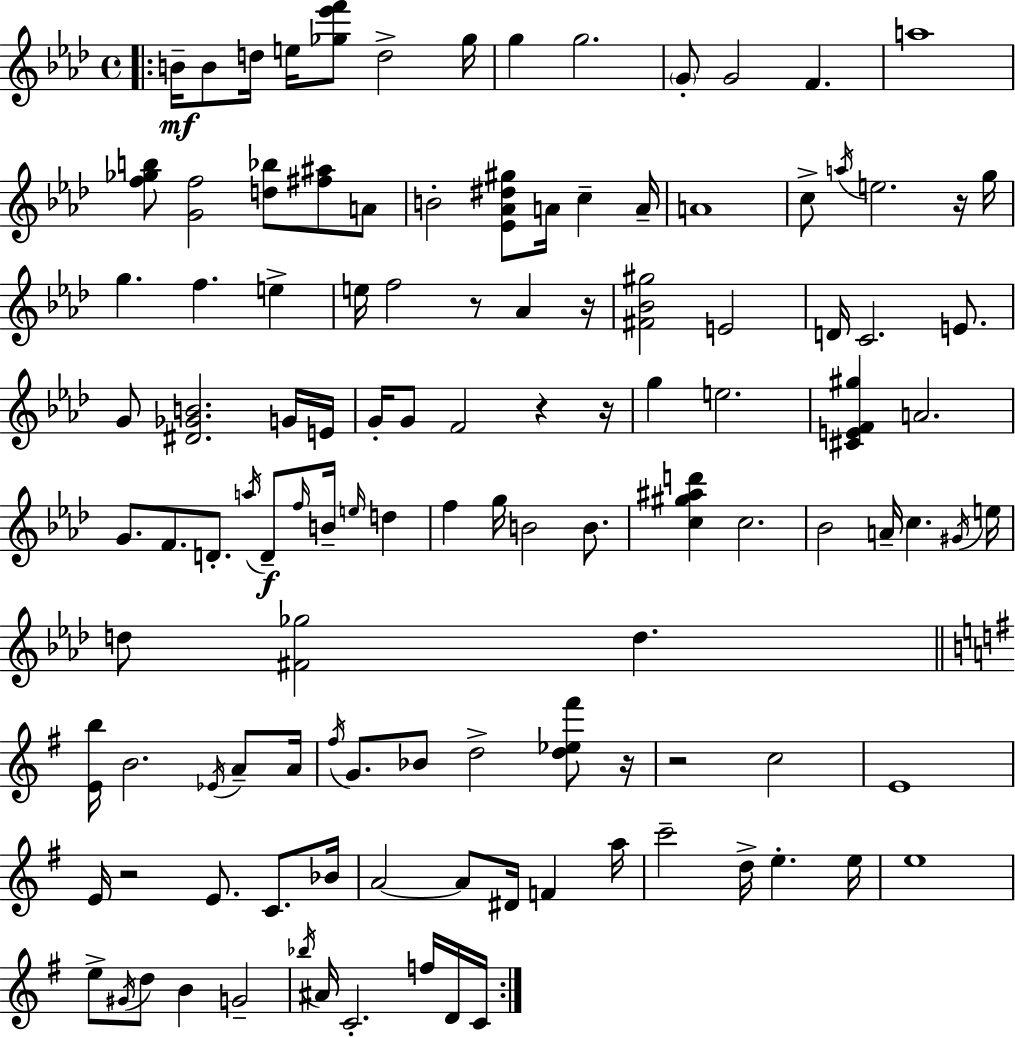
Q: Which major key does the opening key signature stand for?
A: Ab major